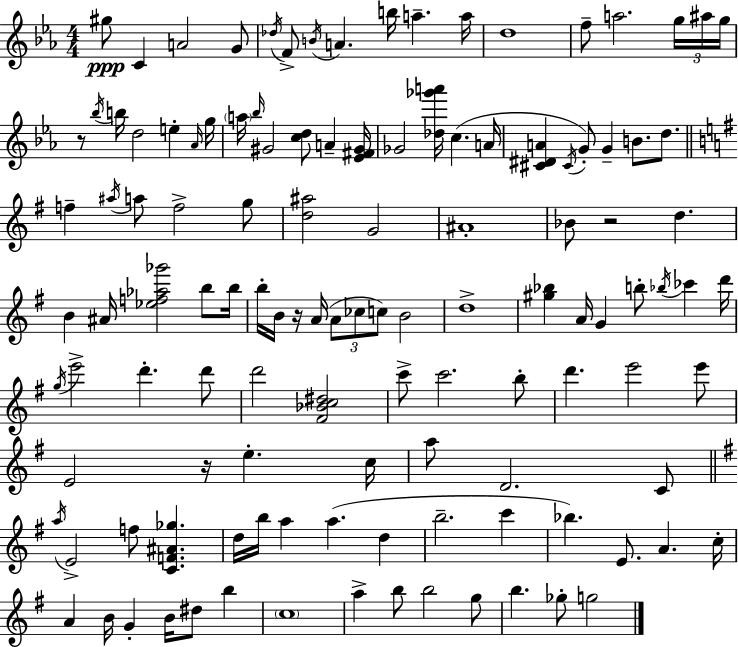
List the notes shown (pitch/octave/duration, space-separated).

G#5/e C4/q A4/h G4/e {Db5/s} F4/e {B4/s} A4/q. B5/s A5/q. A5/s D5/w F5/e A5/h. 3(G5/s A#5/s G5/s) R/e {Bb5/s} B5/s D5/h E5/q {Ab4/s} G5/s A5/s {Bb5/s} G#4/h [C5,D5]/e A4/q [Eb4,F#4,G#4]/s Gb4/h [Db5,Gb6,A6]/s C5/q. A4/s [C#4,D#4,A4]/q {C#4/s} G4/e G4/q B4/e. D5/e. F5/q {A#5/s} A5/e F5/h G5/e [D5,A#5]/h G4/h A#4/w Bb4/e R/h D5/q. B4/q A#4/s [Eb5,F5,Ab5,Gb6]/h B5/e B5/s B5/s B4/s R/s A4/s 3(A4/e Cb5/e C5/e) B4/h D5/w [G#5,Bb5]/q A4/s G4/q B5/e {Bb5/s} Cb6/q D6/s {G5/s} E6/h D6/q. D6/e D6/h [F#4,Bb4,C5,D#5]/h C6/e C6/h. B5/e D6/q. E6/h E6/e E4/h R/s E5/q. C5/s A5/e D4/h. C4/e {A5/s} E4/h F5/e [C4,F4,A#4,Gb5]/q. D5/s B5/s A5/q A5/q. D5/q B5/h. C6/q Bb5/q. E4/e. A4/q. C5/s A4/q B4/s G4/q B4/s D#5/e B5/q C5/w A5/q B5/e B5/h G5/e B5/q. Gb5/e G5/h